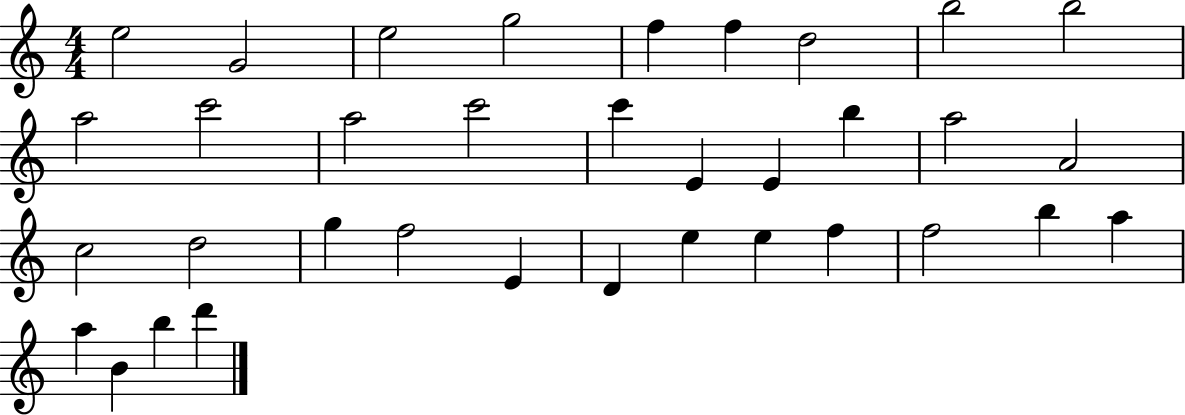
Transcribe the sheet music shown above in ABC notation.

X:1
T:
M:4/4
L:1/8
K:C
e4 G4 | e4 g4 | f2 f2 d4 | b4 b4 |
a4 c'4 | a4 c'4 | c'2 E2 E2 b2 | a4 A4 |
c4 d4 | g2 f4 E2 | D2 e2 e2 f2 | f4 b2 a2 |
a2 B2 b2 d'2 |]